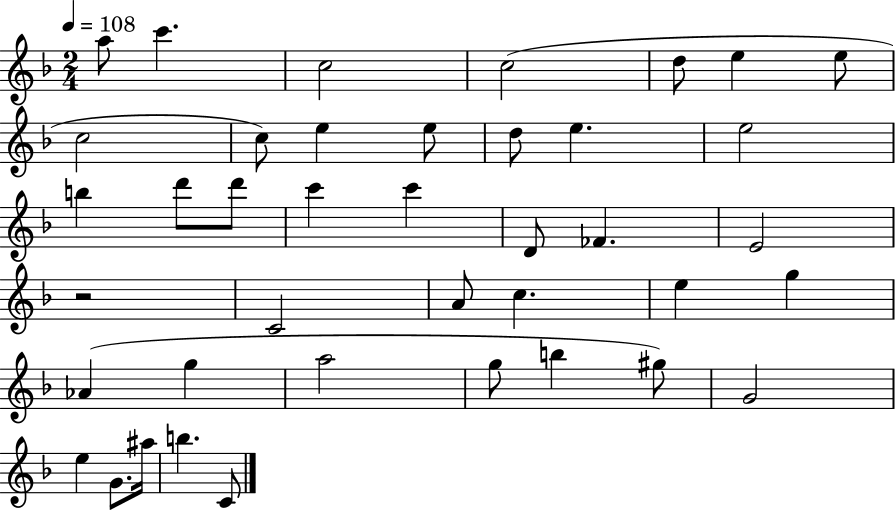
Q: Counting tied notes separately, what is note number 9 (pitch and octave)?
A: C5